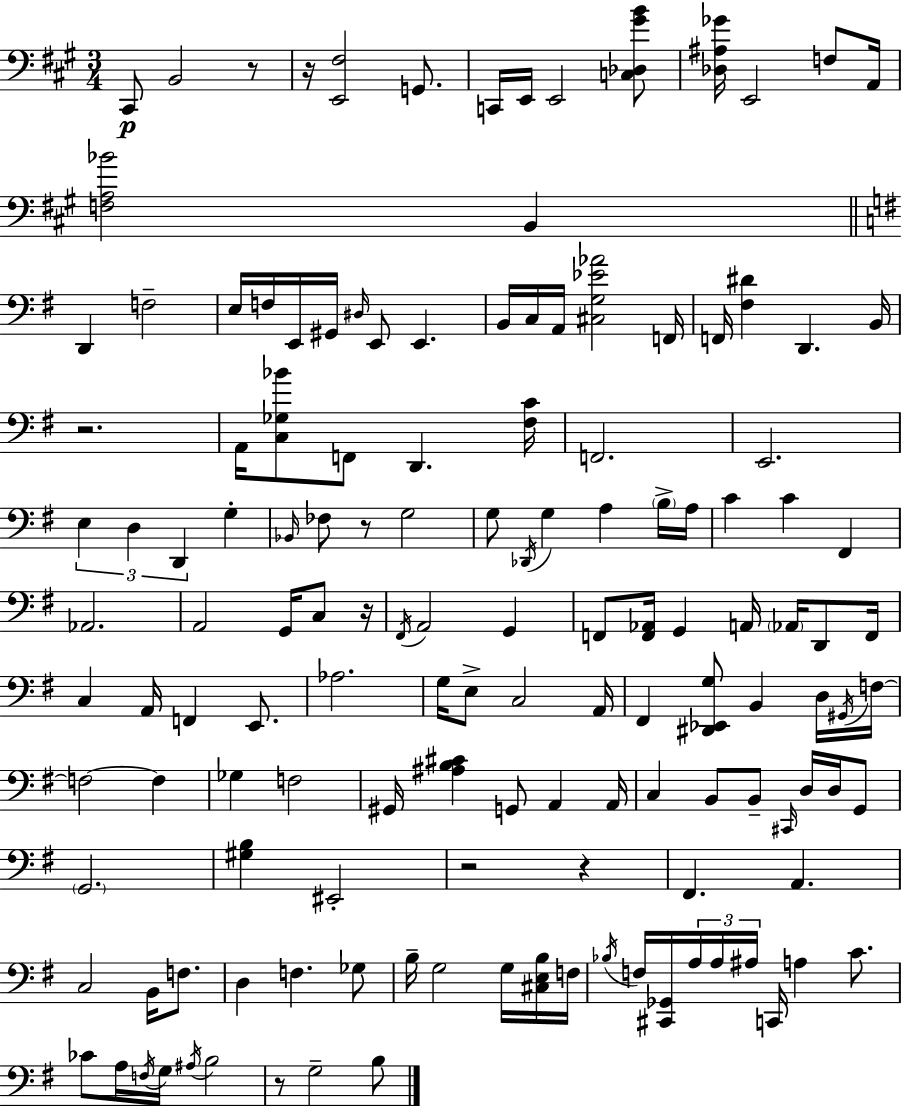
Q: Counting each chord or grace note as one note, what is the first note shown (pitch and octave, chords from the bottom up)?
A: C#2